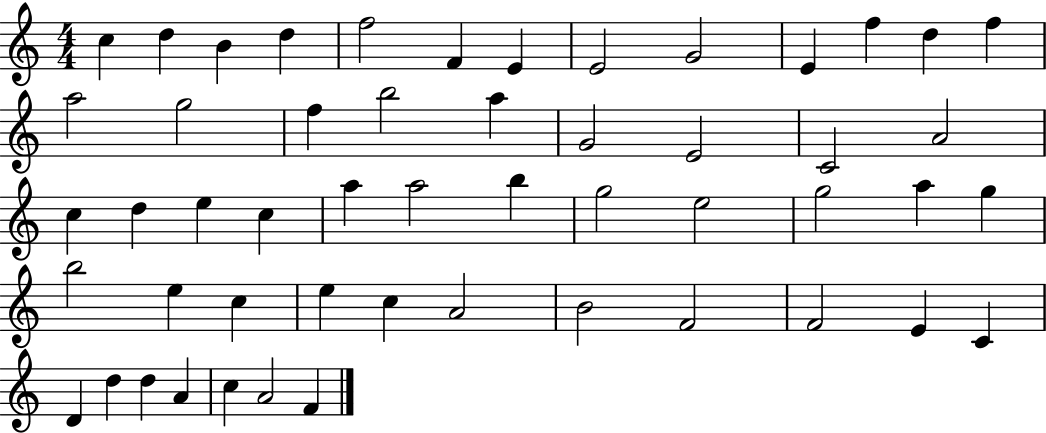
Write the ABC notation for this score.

X:1
T:
M:4/4
L:1/8
K:C
c2 d2 B2 d2 | f4 F2 E2 | E4 G4 | E2 f2 d2 f2 |
a4 g4 | f2 b4 a2 | G4 E4 | C4 A4 |
c2 d2 e2 c2 | a2 a4 b2 | g4 e4 | g4 a2 g2 |
b4 e2 c2 | e2 c2 A4 | B4 F4 | F4 E2 C2 |
D2 d2 d2 A2 | c2 A4 F2 |]